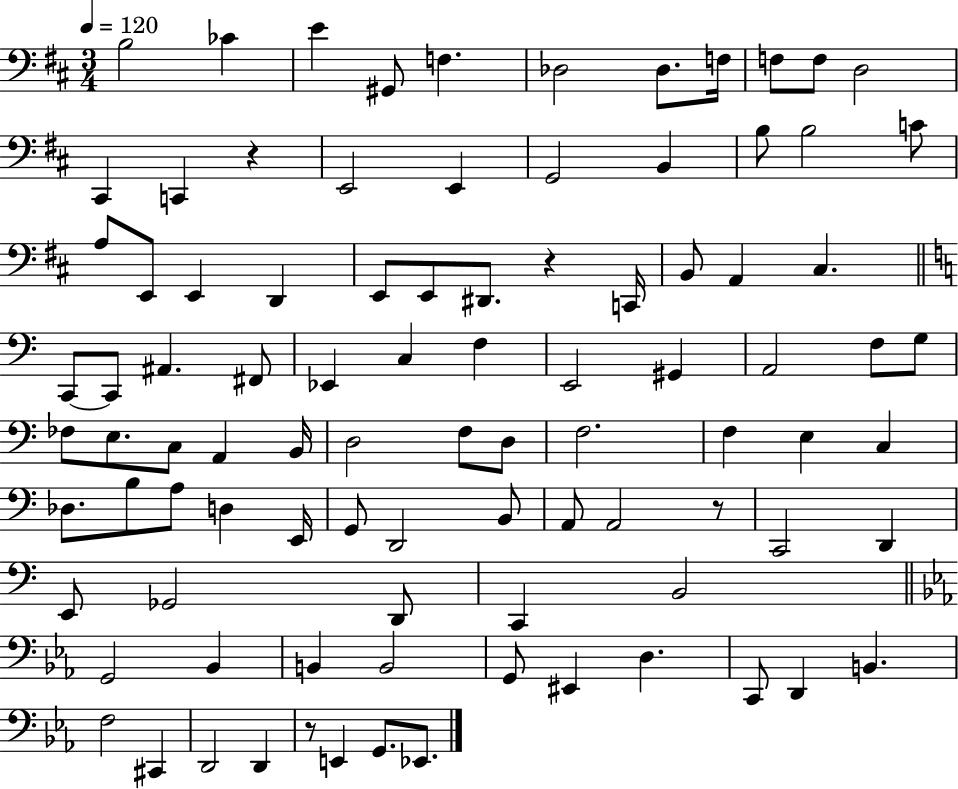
X:1
T:
M:3/4
L:1/8
Q:1/4=120
K:D clef=bass
B,4 _C2 | E2 ^G,, =F,3 | _D,4 _D,3/2 =F,/2 | =F, =F, D,4 |
C,,2 =C,,2 z2 | E,,4 E,,2 | G,,4 B,,2 | B, B,4 =C |
A, E,, E,,2 D,,2 | E,, E,, ^D,,3/2 z2 =C,,/2 | B,, A,,2 C,3 ||
K:C clef=bass
C,,- C,, ^A,,3 ^F,, | _E,,2 C,2 F,2 | E,,4 ^G,,2 | A,,4 F, G, |
_F, E,3/2 C, A,,2 B,,/2 | D,4 F, D, | F,6 | F,2 E,2 C,2 |
_D,3/2 B, A, =D,2 E,,/2 | G,, D,,4 B,, | A,, A,,4 z | C,,4 D,,2 |
E,, _G,,4 D,, | C,,2 B,,4 ||
K:Cm clef=bass
G,,4 B,,2 | =B,,2 =B,,4 | G,, ^E,,2 D,3 | C,, D,,2 =B,,3 |
F,4 ^C,,2 | D,,4 D,,2 | z =E,,2 G,,3/2 _E,,3/2 |]